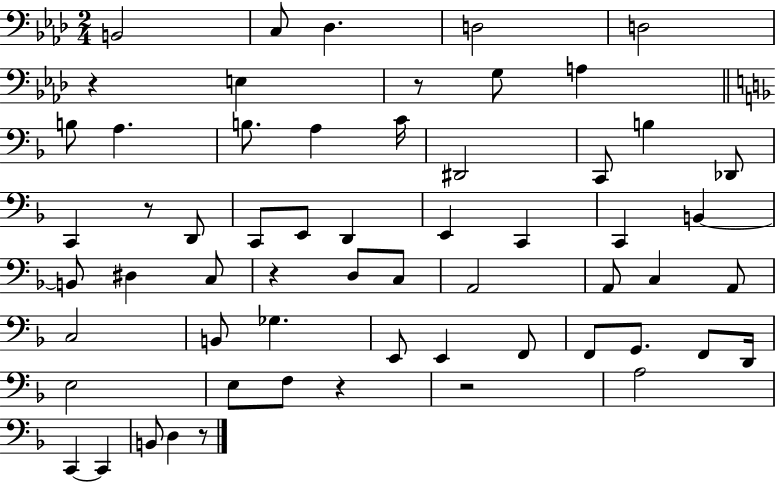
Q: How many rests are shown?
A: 7